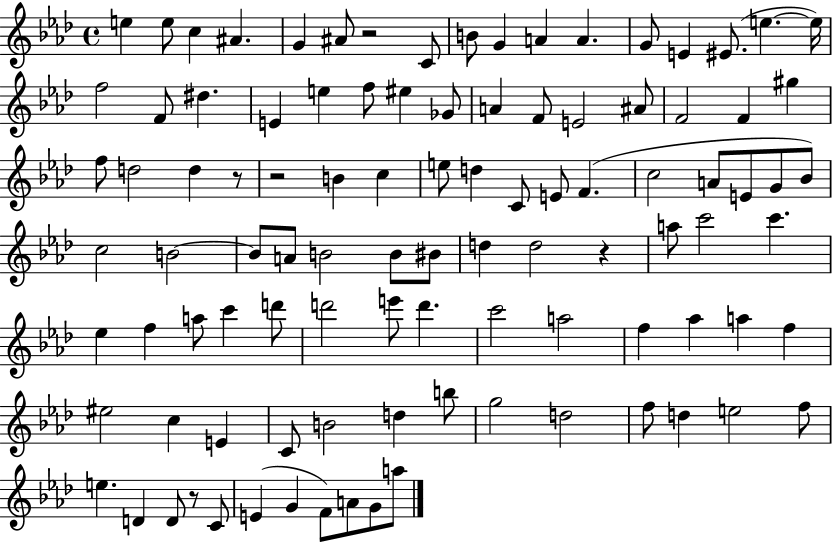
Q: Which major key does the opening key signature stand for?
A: Ab major